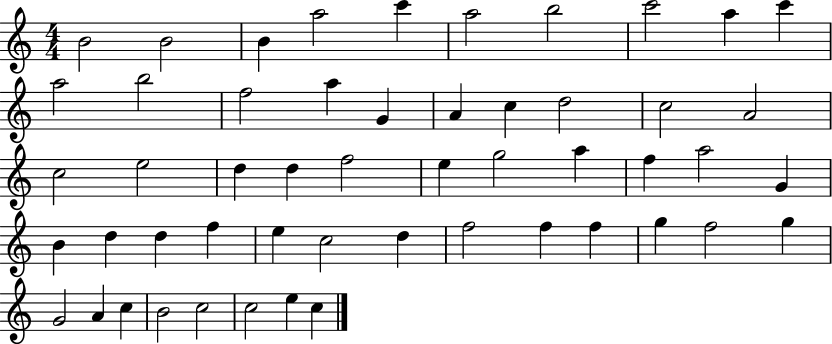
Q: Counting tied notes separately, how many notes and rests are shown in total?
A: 52